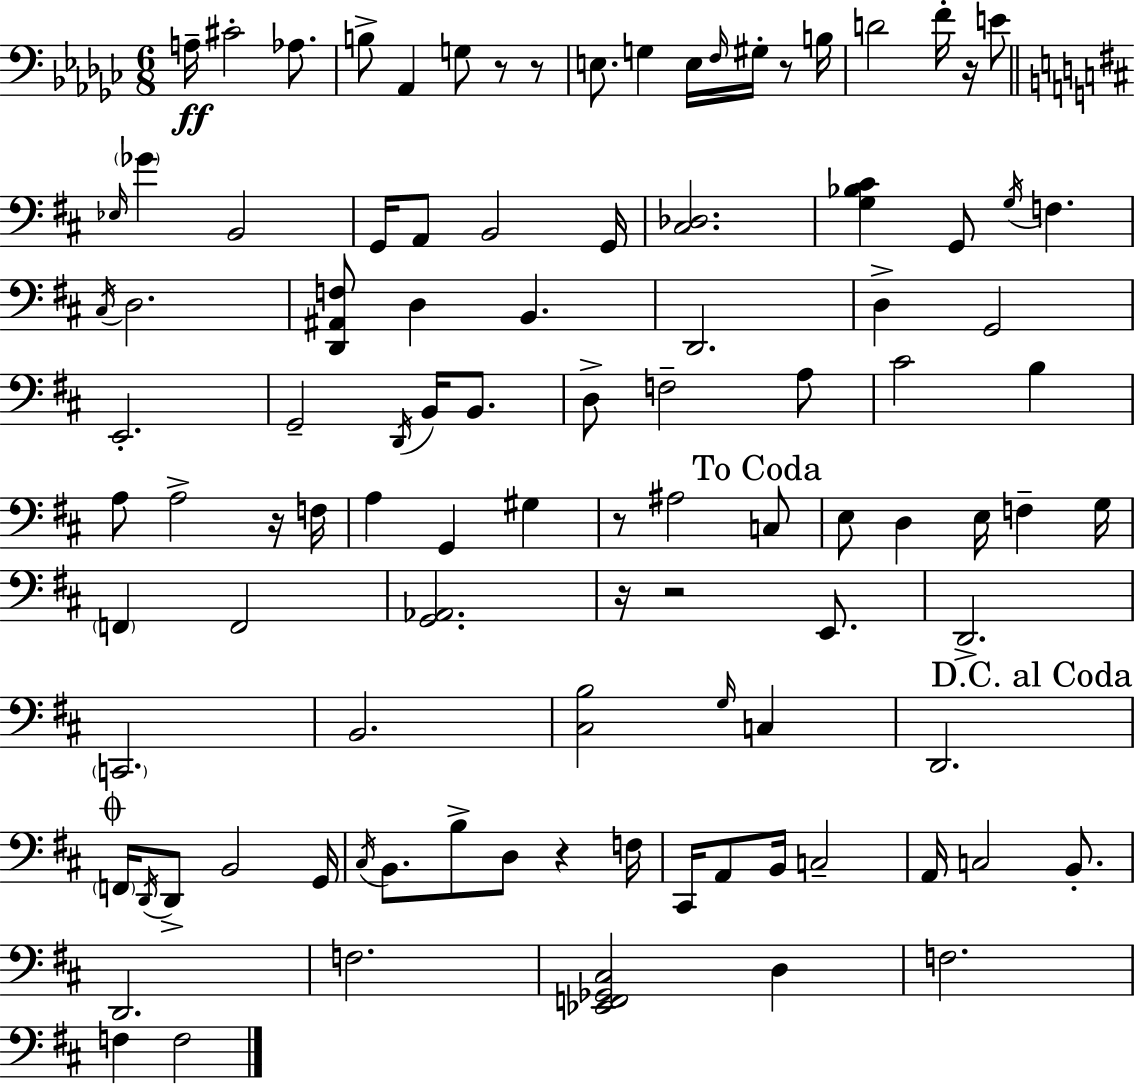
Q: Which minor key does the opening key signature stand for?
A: Eb minor